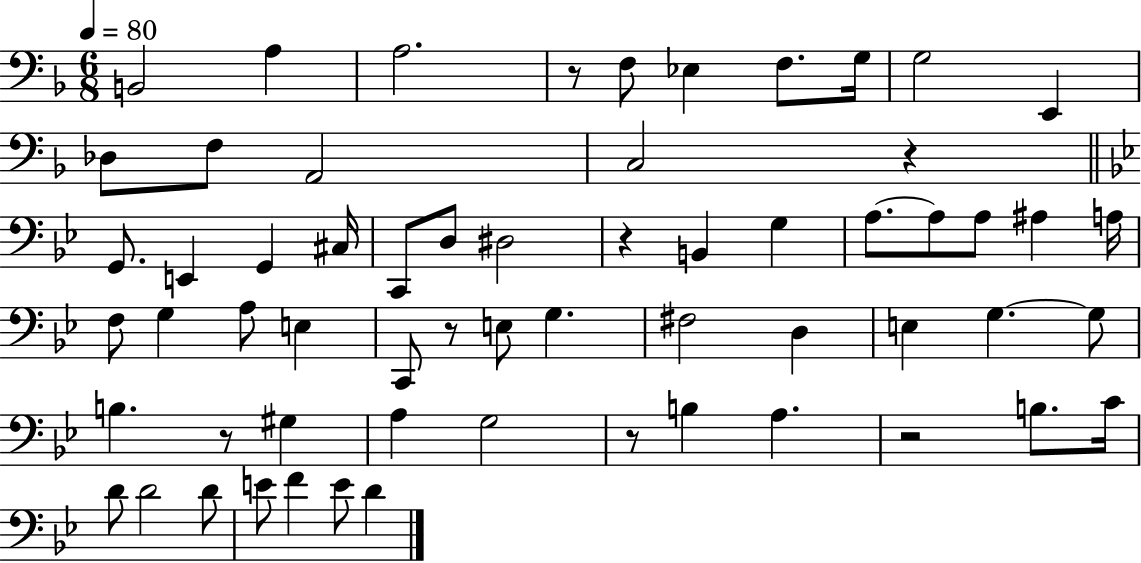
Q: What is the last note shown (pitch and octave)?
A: D4